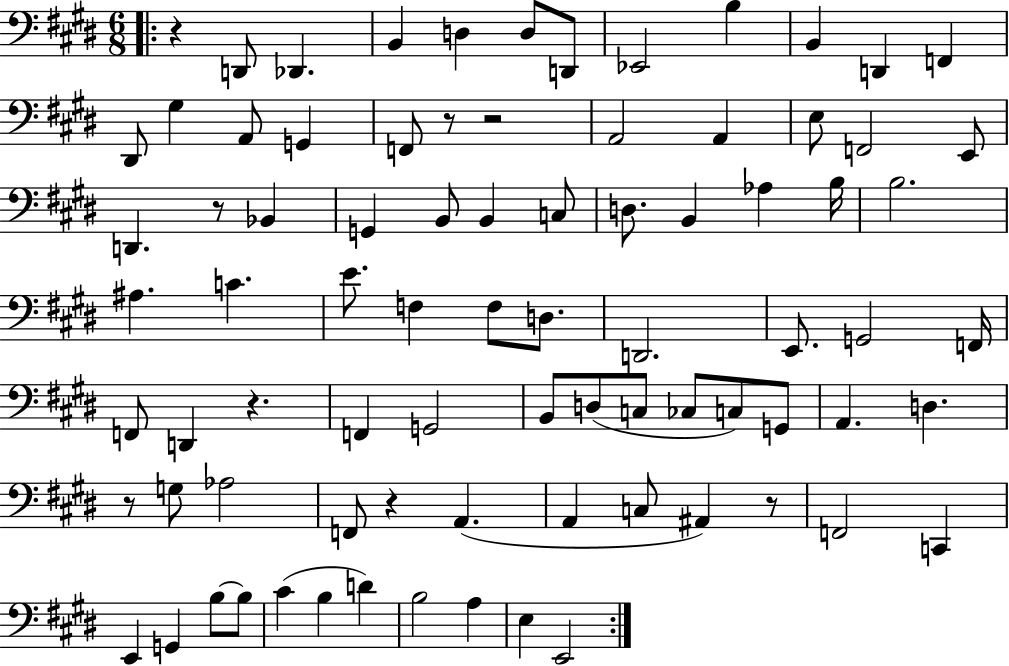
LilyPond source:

{
  \clef bass
  \numericTimeSignature
  \time 6/8
  \key e \major
  \repeat volta 2 { \bar ".|:" r4 d,8 des,4. | b,4 d4 d8 d,8 | ees,2 b4 | b,4 d,4 f,4 | \break dis,8 gis4 a,8 g,4 | f,8 r8 r2 | a,2 a,4 | e8 f,2 e,8 | \break d,4. r8 bes,4 | g,4 b,8 b,4 c8 | d8. b,4 aes4 b16 | b2. | \break ais4. c'4. | e'8. f4 f8 d8. | d,2. | e,8. g,2 f,16 | \break f,8 d,4 r4. | f,4 g,2 | b,8 d8( c8 ces8 c8) g,8 | a,4. d4. | \break r8 g8 aes2 | f,8 r4 a,4.( | a,4 c8 ais,4) r8 | f,2 c,4 | \break e,4 g,4 b8~ b8 | cis'4( b4 d'4) | b2 a4 | e4 e,2 | \break }
}